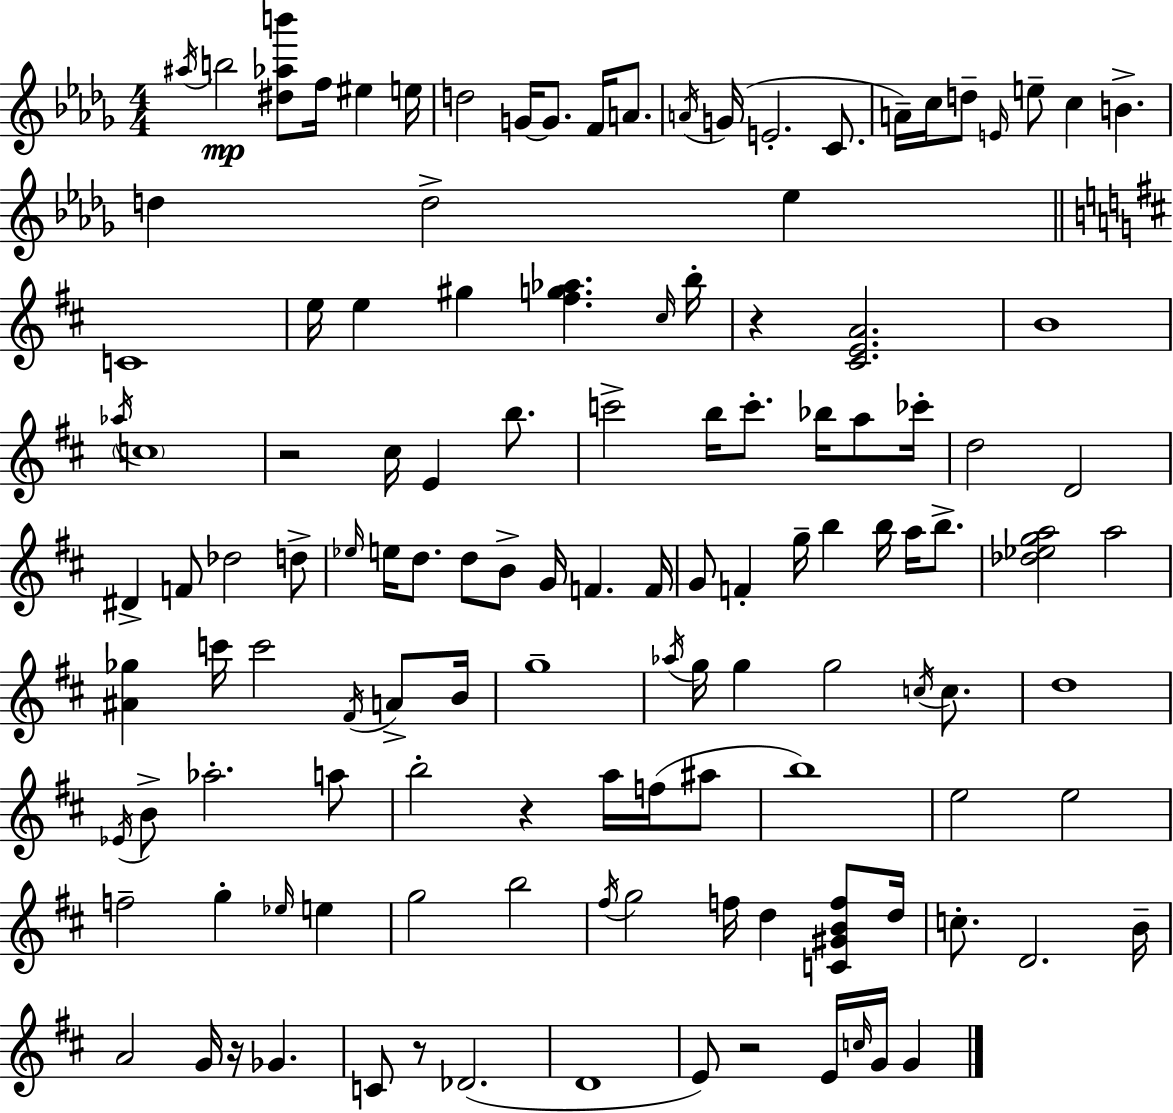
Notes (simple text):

{A#5/s} B5/h [D#5,Ab5,B6]/e F5/s E#5/q E5/s D5/h G4/s G4/e. F4/s A4/e. {A4/s} G4/s E4/h. C4/e. A4/s C5/s D5/e {E4/s} E5/e C5/q B4/q. D5/q D5/h Eb5/q C4/w E5/s E5/q G#5/q [F#5,G5,Ab5]/q. {C#5/s} B5/s R/q [C#4,E4,A4]/h. B4/w {Ab5/s} C5/w R/h C#5/s E4/q B5/e. C6/h B5/s C6/e. Bb5/s A5/e Cb6/s D5/h D4/h D#4/q F4/e Db5/h D5/e {Eb5/s} E5/s D5/e. D5/e B4/e G4/s F4/q. F4/s G4/e F4/q G5/s B5/q B5/s A5/s B5/e. [Db5,Eb5,G5,A5]/h A5/h [A#4,Gb5]/q C6/s C6/h {F#4/s} A4/e B4/s G5/w {Ab5/s} G5/s G5/q G5/h {C5/s} C5/e. D5/w {Eb4/s} B4/e Ab5/h. A5/e B5/h R/q A5/s F5/s A#5/e B5/w E5/h E5/h F5/h G5/q {Eb5/s} E5/q G5/h B5/h {F#5/s} G5/h F5/s D5/q [C4,G#4,B4,F5]/e D5/s C5/e. D4/h. B4/s A4/h G4/s R/s Gb4/q. C4/e R/e Db4/h. D4/w E4/e R/h E4/s {C5/s} G4/s G4/q